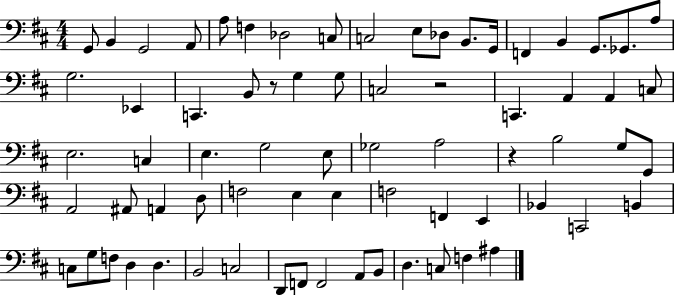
{
  \clef bass
  \numericTimeSignature
  \time 4/4
  \key d \major
  g,8 b,4 g,2 a,8 | a8 f4 des2 c8 | c2 e8 des8 b,8. g,16 | f,4 b,4 g,8. ges,8. a8 | \break g2. ees,4 | c,4. b,8 r8 g4 g8 | c2 r2 | c,4. a,4 a,4 c8 | \break e2. c4 | e4. g2 e8 | ges2 a2 | r4 b2 g8 g,8 | \break a,2 ais,8 a,4 d8 | f2 e4 e4 | f2 f,4 e,4 | bes,4 c,2 b,4 | \break c8 g8 f8 d4 d4. | b,2 c2 | d,8 f,8 f,2 a,8 b,8 | d4. c8 f4 ais4 | \break \bar "|."
}